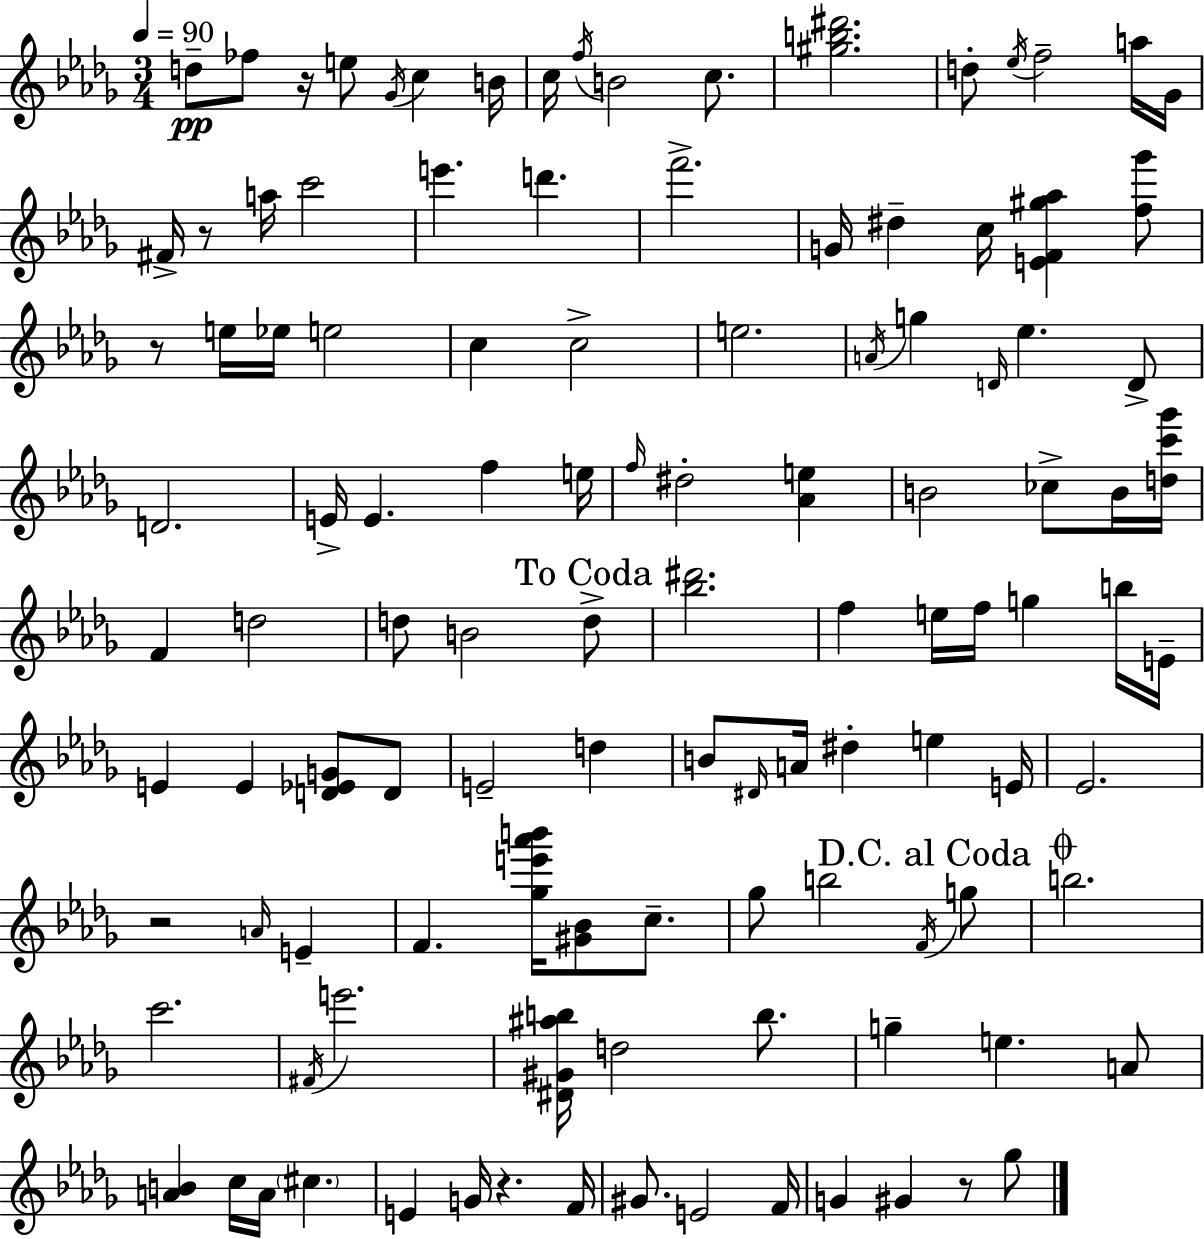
D5/e Fb5/e R/s E5/e {Gb4/s} C5/q B4/s C5/s {F5/s} B4/h C5/e. [G#5,B5,D#6]/h. D5/e {Eb5/s} F5/h A5/s Gb4/s F#4/s R/e A5/s C6/h E6/q. D6/q. F6/h. G4/s D#5/q C5/s [E4,F4,G#5,Ab5]/q [F5,Gb6]/e R/e E5/s Eb5/s E5/h C5/q C5/h E5/h. {A4/s} G5/q {D4/s} Eb5/q. D4/e D4/h. E4/s E4/q. F5/q E5/s {F5/s} D#5/h [Ab4,E5]/q B4/h Cb5/e B4/s [D5,C6,Gb6]/s F4/q D5/h D5/e B4/h D5/e [Bb5,D#6]/h. F5/q E5/s F5/s G5/q B5/s E4/s E4/q E4/q [D4,Eb4,G4]/e D4/e E4/h D5/q B4/e {D#4/s} A4/s D#5/q E5/q E4/s Eb4/h. R/h {A4/s} E4/q F4/q. [Gb5,E6,Ab6,B6]/s [G#4,Bb4]/e C5/e. Gb5/e B5/h {F4/s} G5/e B5/h. C6/h. {F#4/s} E6/h. [D#4,G#4,A#5,B5]/s D5/h B5/e. G5/q E5/q. A4/e [A4,B4]/q C5/s A4/s C#5/q. E4/q G4/s R/q. F4/s G#4/e. E4/h F4/s G4/q G#4/q R/e Gb5/e